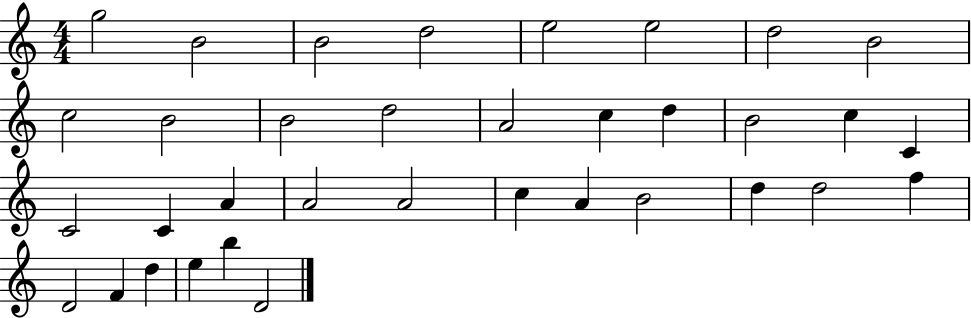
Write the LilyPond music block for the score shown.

{
  \clef treble
  \numericTimeSignature
  \time 4/4
  \key c \major
  g''2 b'2 | b'2 d''2 | e''2 e''2 | d''2 b'2 | \break c''2 b'2 | b'2 d''2 | a'2 c''4 d''4 | b'2 c''4 c'4 | \break c'2 c'4 a'4 | a'2 a'2 | c''4 a'4 b'2 | d''4 d''2 f''4 | \break d'2 f'4 d''4 | e''4 b''4 d'2 | \bar "|."
}